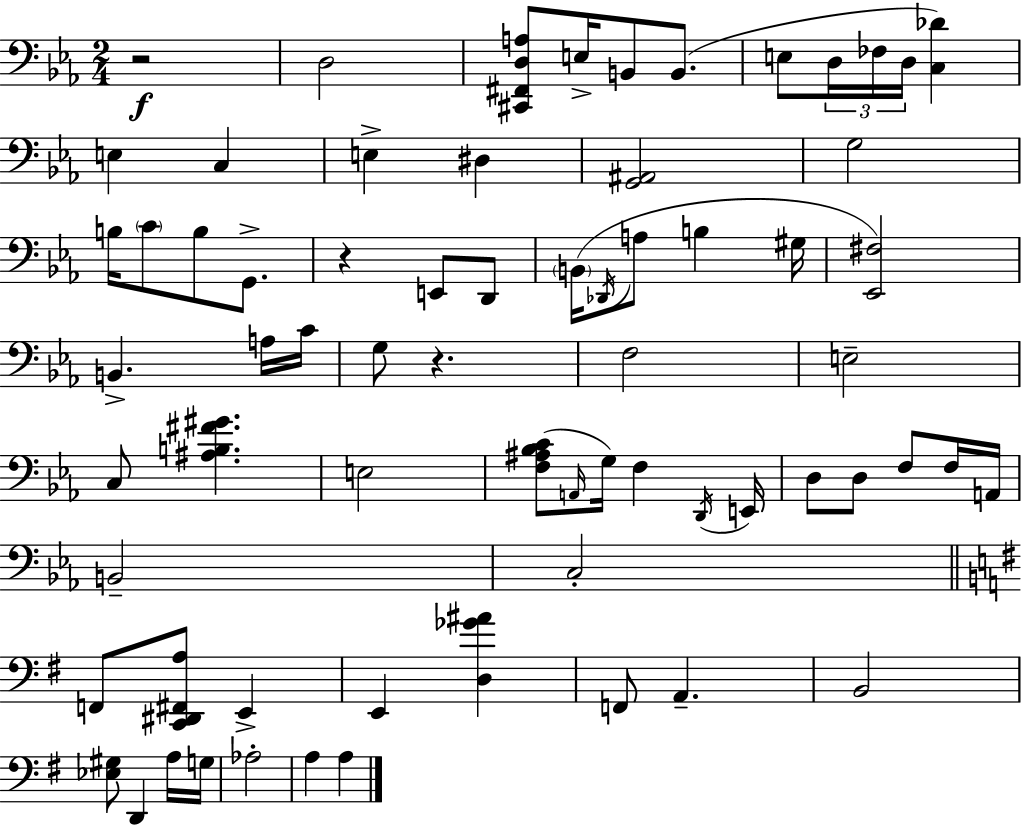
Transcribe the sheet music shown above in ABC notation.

X:1
T:
M:2/4
L:1/8
K:Eb clef=bass
!f!z4 | D,4 | [^C,,^F,,D,=A,] !accent!=E,/2 =B,, (=B,,3/2 | =E, (3D,/2 _F,/2 D,/2 [C,_D]2) |
=E,2 C,2 | !accent!=E,2 ^D,2 | [G,,^A,,]4 | G,4 |
=B,/2 C =B, !accent!G,,3/2 | z2 =E,, D,, | (=B,,/2 {/_D,,/2} =A, =B,2 ^G,/2 | [E,,^F,]4) |
!accent!=B,,3 =A,/2 C/2 | G, z3 | F,4 | !tenuto!=E,4 |
C, [^A,=B,^F^G]3 | =E,4 | ([F,^A,B,C] {=A,,/2} G,/2) F,2 {/D,,/2} =E,,/2 | D, D, F, F,/2 =A,,/2 |
!tenuto!=B,,4 | .C,4 ||
K:G clef=bass
=F,, [C,,^D,,^F,,A,] !accent!E,,2 | E,,2 [D,_G^A]2 | =F,, !tenuto!A,,3 | B,,4 |
[_E,^G,] D,,2 A,/2 =G,/2 | ._A,4 | A,2 A,2 |]